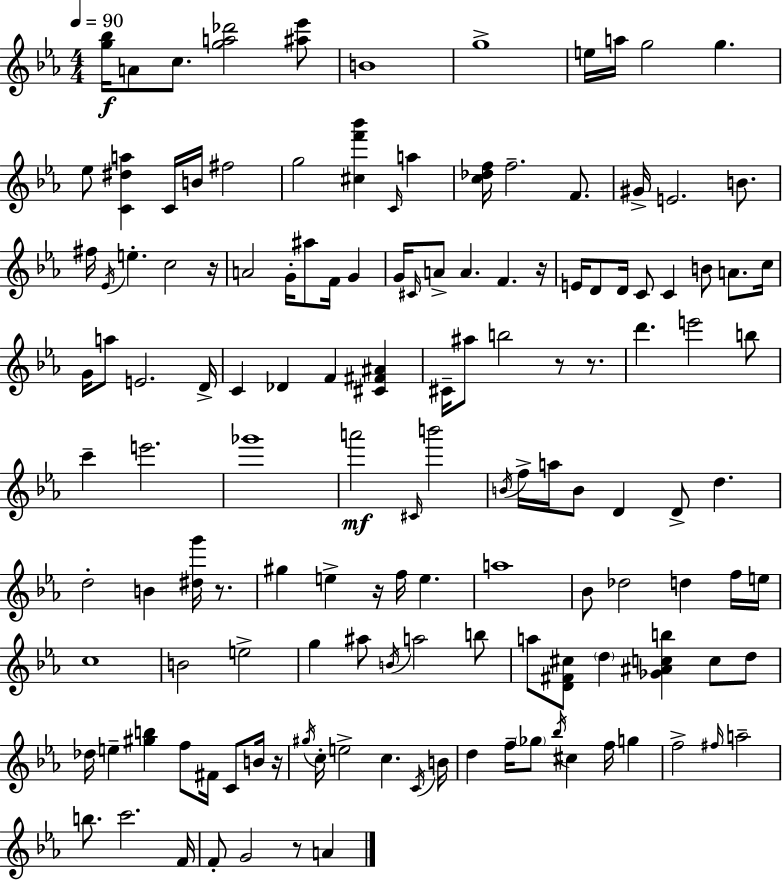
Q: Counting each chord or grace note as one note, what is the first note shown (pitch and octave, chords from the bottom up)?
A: [G5,Bb5]